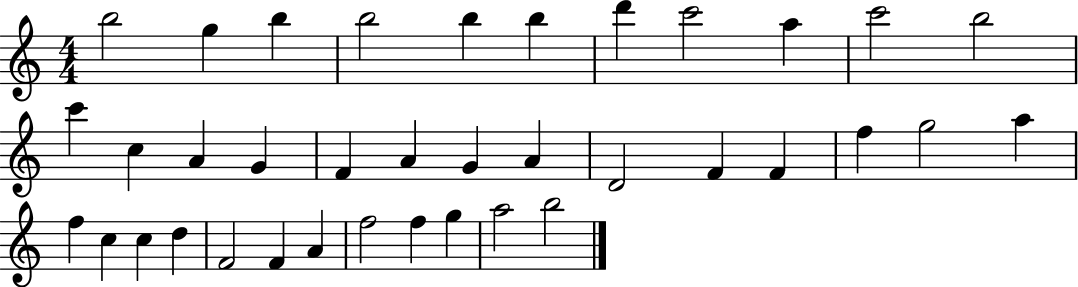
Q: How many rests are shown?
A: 0